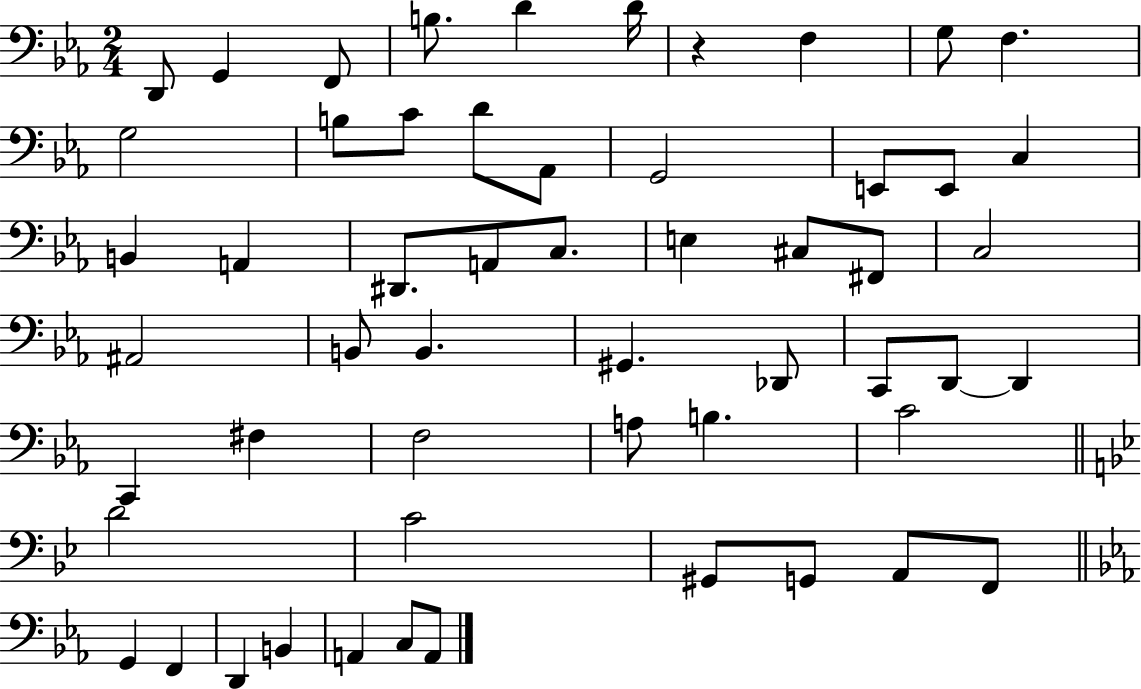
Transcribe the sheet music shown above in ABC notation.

X:1
T:
M:2/4
L:1/8
K:Eb clef=bass
D,, G,,2 F,, | =B,3/2 D2 D/2 | z2 F,2 | G, F,3 |
G,4 | =B, C D A,, | G,,4 | =E,, =E,, C,2 |
=B,,2 =A,,2 | ^D,,3/2 =A,, C,3/2 | =E,2 ^C, ^F,, | C,4 |
^A,,4 | =B,, =B,,3 | ^G,,3 _D,, | C,, D,,- D,,2 |
C,,2 ^F,2 | F,4 | =A, =B,3 | C4 ||
K:Bb clef=bass
D4 | C4 | ^G,, =G,, A,, F,, ||
K:Cm clef=bass
G,,2 F,,2 | D,,2 =B,,2 | =A,,2 C, =A,, |]